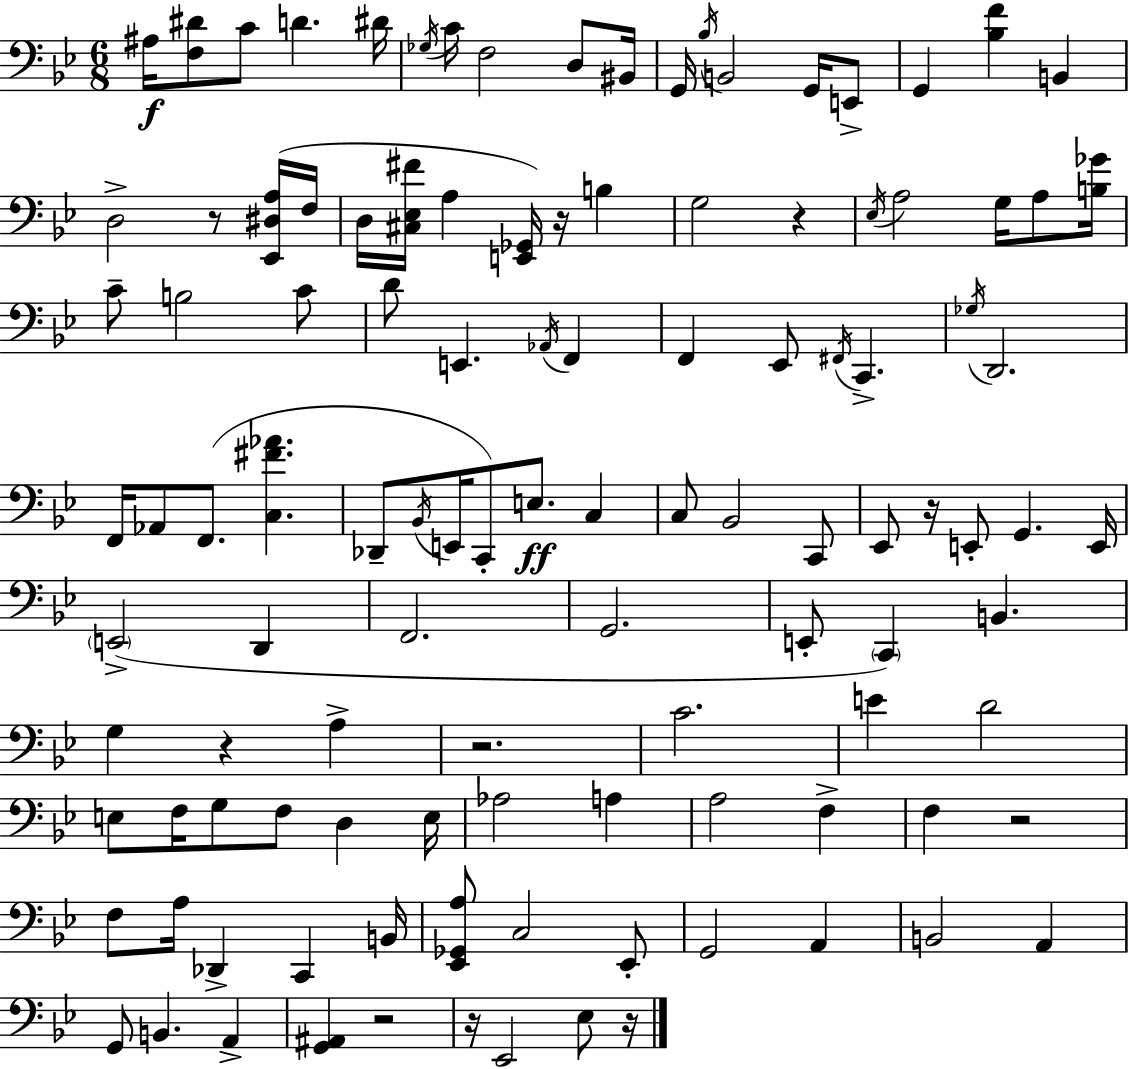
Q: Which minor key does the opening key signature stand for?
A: G minor